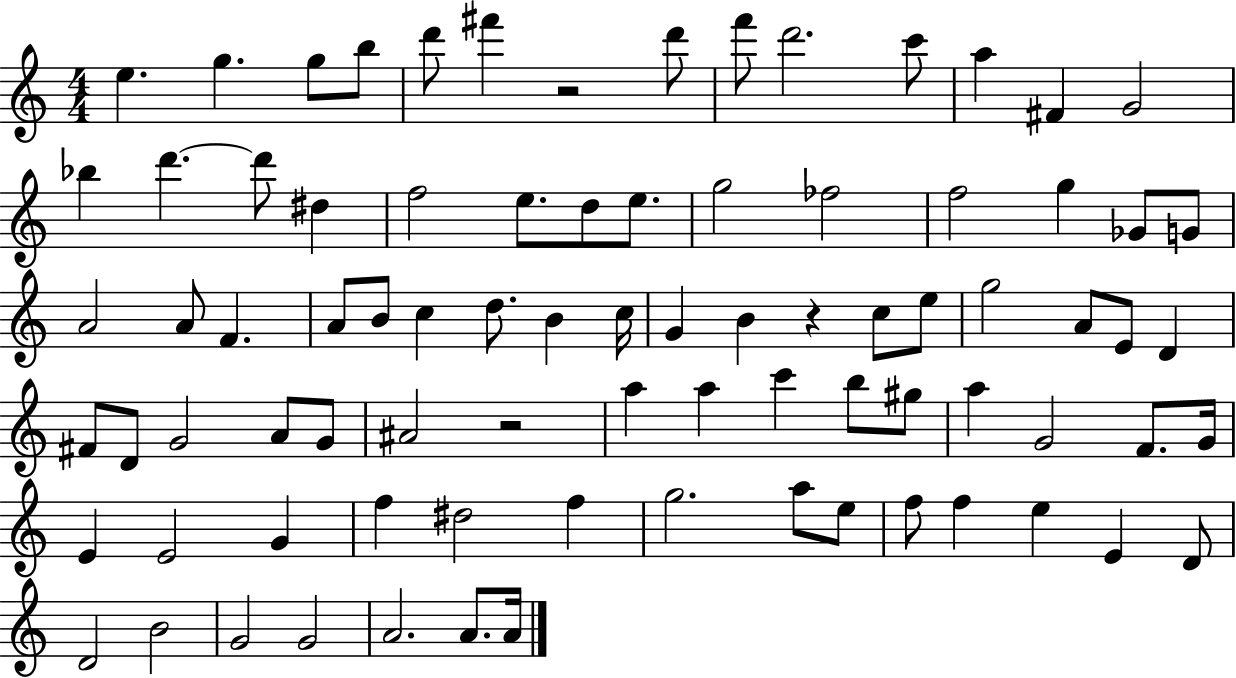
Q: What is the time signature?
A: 4/4